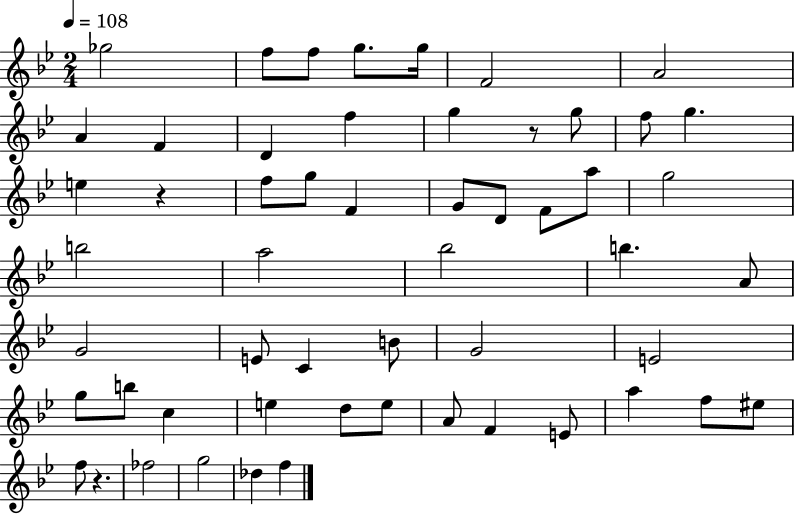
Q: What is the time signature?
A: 2/4